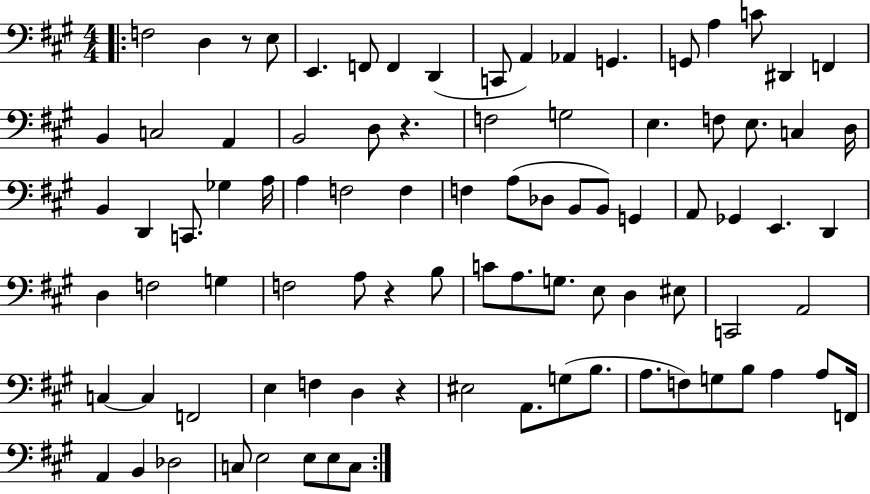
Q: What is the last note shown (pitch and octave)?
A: C3